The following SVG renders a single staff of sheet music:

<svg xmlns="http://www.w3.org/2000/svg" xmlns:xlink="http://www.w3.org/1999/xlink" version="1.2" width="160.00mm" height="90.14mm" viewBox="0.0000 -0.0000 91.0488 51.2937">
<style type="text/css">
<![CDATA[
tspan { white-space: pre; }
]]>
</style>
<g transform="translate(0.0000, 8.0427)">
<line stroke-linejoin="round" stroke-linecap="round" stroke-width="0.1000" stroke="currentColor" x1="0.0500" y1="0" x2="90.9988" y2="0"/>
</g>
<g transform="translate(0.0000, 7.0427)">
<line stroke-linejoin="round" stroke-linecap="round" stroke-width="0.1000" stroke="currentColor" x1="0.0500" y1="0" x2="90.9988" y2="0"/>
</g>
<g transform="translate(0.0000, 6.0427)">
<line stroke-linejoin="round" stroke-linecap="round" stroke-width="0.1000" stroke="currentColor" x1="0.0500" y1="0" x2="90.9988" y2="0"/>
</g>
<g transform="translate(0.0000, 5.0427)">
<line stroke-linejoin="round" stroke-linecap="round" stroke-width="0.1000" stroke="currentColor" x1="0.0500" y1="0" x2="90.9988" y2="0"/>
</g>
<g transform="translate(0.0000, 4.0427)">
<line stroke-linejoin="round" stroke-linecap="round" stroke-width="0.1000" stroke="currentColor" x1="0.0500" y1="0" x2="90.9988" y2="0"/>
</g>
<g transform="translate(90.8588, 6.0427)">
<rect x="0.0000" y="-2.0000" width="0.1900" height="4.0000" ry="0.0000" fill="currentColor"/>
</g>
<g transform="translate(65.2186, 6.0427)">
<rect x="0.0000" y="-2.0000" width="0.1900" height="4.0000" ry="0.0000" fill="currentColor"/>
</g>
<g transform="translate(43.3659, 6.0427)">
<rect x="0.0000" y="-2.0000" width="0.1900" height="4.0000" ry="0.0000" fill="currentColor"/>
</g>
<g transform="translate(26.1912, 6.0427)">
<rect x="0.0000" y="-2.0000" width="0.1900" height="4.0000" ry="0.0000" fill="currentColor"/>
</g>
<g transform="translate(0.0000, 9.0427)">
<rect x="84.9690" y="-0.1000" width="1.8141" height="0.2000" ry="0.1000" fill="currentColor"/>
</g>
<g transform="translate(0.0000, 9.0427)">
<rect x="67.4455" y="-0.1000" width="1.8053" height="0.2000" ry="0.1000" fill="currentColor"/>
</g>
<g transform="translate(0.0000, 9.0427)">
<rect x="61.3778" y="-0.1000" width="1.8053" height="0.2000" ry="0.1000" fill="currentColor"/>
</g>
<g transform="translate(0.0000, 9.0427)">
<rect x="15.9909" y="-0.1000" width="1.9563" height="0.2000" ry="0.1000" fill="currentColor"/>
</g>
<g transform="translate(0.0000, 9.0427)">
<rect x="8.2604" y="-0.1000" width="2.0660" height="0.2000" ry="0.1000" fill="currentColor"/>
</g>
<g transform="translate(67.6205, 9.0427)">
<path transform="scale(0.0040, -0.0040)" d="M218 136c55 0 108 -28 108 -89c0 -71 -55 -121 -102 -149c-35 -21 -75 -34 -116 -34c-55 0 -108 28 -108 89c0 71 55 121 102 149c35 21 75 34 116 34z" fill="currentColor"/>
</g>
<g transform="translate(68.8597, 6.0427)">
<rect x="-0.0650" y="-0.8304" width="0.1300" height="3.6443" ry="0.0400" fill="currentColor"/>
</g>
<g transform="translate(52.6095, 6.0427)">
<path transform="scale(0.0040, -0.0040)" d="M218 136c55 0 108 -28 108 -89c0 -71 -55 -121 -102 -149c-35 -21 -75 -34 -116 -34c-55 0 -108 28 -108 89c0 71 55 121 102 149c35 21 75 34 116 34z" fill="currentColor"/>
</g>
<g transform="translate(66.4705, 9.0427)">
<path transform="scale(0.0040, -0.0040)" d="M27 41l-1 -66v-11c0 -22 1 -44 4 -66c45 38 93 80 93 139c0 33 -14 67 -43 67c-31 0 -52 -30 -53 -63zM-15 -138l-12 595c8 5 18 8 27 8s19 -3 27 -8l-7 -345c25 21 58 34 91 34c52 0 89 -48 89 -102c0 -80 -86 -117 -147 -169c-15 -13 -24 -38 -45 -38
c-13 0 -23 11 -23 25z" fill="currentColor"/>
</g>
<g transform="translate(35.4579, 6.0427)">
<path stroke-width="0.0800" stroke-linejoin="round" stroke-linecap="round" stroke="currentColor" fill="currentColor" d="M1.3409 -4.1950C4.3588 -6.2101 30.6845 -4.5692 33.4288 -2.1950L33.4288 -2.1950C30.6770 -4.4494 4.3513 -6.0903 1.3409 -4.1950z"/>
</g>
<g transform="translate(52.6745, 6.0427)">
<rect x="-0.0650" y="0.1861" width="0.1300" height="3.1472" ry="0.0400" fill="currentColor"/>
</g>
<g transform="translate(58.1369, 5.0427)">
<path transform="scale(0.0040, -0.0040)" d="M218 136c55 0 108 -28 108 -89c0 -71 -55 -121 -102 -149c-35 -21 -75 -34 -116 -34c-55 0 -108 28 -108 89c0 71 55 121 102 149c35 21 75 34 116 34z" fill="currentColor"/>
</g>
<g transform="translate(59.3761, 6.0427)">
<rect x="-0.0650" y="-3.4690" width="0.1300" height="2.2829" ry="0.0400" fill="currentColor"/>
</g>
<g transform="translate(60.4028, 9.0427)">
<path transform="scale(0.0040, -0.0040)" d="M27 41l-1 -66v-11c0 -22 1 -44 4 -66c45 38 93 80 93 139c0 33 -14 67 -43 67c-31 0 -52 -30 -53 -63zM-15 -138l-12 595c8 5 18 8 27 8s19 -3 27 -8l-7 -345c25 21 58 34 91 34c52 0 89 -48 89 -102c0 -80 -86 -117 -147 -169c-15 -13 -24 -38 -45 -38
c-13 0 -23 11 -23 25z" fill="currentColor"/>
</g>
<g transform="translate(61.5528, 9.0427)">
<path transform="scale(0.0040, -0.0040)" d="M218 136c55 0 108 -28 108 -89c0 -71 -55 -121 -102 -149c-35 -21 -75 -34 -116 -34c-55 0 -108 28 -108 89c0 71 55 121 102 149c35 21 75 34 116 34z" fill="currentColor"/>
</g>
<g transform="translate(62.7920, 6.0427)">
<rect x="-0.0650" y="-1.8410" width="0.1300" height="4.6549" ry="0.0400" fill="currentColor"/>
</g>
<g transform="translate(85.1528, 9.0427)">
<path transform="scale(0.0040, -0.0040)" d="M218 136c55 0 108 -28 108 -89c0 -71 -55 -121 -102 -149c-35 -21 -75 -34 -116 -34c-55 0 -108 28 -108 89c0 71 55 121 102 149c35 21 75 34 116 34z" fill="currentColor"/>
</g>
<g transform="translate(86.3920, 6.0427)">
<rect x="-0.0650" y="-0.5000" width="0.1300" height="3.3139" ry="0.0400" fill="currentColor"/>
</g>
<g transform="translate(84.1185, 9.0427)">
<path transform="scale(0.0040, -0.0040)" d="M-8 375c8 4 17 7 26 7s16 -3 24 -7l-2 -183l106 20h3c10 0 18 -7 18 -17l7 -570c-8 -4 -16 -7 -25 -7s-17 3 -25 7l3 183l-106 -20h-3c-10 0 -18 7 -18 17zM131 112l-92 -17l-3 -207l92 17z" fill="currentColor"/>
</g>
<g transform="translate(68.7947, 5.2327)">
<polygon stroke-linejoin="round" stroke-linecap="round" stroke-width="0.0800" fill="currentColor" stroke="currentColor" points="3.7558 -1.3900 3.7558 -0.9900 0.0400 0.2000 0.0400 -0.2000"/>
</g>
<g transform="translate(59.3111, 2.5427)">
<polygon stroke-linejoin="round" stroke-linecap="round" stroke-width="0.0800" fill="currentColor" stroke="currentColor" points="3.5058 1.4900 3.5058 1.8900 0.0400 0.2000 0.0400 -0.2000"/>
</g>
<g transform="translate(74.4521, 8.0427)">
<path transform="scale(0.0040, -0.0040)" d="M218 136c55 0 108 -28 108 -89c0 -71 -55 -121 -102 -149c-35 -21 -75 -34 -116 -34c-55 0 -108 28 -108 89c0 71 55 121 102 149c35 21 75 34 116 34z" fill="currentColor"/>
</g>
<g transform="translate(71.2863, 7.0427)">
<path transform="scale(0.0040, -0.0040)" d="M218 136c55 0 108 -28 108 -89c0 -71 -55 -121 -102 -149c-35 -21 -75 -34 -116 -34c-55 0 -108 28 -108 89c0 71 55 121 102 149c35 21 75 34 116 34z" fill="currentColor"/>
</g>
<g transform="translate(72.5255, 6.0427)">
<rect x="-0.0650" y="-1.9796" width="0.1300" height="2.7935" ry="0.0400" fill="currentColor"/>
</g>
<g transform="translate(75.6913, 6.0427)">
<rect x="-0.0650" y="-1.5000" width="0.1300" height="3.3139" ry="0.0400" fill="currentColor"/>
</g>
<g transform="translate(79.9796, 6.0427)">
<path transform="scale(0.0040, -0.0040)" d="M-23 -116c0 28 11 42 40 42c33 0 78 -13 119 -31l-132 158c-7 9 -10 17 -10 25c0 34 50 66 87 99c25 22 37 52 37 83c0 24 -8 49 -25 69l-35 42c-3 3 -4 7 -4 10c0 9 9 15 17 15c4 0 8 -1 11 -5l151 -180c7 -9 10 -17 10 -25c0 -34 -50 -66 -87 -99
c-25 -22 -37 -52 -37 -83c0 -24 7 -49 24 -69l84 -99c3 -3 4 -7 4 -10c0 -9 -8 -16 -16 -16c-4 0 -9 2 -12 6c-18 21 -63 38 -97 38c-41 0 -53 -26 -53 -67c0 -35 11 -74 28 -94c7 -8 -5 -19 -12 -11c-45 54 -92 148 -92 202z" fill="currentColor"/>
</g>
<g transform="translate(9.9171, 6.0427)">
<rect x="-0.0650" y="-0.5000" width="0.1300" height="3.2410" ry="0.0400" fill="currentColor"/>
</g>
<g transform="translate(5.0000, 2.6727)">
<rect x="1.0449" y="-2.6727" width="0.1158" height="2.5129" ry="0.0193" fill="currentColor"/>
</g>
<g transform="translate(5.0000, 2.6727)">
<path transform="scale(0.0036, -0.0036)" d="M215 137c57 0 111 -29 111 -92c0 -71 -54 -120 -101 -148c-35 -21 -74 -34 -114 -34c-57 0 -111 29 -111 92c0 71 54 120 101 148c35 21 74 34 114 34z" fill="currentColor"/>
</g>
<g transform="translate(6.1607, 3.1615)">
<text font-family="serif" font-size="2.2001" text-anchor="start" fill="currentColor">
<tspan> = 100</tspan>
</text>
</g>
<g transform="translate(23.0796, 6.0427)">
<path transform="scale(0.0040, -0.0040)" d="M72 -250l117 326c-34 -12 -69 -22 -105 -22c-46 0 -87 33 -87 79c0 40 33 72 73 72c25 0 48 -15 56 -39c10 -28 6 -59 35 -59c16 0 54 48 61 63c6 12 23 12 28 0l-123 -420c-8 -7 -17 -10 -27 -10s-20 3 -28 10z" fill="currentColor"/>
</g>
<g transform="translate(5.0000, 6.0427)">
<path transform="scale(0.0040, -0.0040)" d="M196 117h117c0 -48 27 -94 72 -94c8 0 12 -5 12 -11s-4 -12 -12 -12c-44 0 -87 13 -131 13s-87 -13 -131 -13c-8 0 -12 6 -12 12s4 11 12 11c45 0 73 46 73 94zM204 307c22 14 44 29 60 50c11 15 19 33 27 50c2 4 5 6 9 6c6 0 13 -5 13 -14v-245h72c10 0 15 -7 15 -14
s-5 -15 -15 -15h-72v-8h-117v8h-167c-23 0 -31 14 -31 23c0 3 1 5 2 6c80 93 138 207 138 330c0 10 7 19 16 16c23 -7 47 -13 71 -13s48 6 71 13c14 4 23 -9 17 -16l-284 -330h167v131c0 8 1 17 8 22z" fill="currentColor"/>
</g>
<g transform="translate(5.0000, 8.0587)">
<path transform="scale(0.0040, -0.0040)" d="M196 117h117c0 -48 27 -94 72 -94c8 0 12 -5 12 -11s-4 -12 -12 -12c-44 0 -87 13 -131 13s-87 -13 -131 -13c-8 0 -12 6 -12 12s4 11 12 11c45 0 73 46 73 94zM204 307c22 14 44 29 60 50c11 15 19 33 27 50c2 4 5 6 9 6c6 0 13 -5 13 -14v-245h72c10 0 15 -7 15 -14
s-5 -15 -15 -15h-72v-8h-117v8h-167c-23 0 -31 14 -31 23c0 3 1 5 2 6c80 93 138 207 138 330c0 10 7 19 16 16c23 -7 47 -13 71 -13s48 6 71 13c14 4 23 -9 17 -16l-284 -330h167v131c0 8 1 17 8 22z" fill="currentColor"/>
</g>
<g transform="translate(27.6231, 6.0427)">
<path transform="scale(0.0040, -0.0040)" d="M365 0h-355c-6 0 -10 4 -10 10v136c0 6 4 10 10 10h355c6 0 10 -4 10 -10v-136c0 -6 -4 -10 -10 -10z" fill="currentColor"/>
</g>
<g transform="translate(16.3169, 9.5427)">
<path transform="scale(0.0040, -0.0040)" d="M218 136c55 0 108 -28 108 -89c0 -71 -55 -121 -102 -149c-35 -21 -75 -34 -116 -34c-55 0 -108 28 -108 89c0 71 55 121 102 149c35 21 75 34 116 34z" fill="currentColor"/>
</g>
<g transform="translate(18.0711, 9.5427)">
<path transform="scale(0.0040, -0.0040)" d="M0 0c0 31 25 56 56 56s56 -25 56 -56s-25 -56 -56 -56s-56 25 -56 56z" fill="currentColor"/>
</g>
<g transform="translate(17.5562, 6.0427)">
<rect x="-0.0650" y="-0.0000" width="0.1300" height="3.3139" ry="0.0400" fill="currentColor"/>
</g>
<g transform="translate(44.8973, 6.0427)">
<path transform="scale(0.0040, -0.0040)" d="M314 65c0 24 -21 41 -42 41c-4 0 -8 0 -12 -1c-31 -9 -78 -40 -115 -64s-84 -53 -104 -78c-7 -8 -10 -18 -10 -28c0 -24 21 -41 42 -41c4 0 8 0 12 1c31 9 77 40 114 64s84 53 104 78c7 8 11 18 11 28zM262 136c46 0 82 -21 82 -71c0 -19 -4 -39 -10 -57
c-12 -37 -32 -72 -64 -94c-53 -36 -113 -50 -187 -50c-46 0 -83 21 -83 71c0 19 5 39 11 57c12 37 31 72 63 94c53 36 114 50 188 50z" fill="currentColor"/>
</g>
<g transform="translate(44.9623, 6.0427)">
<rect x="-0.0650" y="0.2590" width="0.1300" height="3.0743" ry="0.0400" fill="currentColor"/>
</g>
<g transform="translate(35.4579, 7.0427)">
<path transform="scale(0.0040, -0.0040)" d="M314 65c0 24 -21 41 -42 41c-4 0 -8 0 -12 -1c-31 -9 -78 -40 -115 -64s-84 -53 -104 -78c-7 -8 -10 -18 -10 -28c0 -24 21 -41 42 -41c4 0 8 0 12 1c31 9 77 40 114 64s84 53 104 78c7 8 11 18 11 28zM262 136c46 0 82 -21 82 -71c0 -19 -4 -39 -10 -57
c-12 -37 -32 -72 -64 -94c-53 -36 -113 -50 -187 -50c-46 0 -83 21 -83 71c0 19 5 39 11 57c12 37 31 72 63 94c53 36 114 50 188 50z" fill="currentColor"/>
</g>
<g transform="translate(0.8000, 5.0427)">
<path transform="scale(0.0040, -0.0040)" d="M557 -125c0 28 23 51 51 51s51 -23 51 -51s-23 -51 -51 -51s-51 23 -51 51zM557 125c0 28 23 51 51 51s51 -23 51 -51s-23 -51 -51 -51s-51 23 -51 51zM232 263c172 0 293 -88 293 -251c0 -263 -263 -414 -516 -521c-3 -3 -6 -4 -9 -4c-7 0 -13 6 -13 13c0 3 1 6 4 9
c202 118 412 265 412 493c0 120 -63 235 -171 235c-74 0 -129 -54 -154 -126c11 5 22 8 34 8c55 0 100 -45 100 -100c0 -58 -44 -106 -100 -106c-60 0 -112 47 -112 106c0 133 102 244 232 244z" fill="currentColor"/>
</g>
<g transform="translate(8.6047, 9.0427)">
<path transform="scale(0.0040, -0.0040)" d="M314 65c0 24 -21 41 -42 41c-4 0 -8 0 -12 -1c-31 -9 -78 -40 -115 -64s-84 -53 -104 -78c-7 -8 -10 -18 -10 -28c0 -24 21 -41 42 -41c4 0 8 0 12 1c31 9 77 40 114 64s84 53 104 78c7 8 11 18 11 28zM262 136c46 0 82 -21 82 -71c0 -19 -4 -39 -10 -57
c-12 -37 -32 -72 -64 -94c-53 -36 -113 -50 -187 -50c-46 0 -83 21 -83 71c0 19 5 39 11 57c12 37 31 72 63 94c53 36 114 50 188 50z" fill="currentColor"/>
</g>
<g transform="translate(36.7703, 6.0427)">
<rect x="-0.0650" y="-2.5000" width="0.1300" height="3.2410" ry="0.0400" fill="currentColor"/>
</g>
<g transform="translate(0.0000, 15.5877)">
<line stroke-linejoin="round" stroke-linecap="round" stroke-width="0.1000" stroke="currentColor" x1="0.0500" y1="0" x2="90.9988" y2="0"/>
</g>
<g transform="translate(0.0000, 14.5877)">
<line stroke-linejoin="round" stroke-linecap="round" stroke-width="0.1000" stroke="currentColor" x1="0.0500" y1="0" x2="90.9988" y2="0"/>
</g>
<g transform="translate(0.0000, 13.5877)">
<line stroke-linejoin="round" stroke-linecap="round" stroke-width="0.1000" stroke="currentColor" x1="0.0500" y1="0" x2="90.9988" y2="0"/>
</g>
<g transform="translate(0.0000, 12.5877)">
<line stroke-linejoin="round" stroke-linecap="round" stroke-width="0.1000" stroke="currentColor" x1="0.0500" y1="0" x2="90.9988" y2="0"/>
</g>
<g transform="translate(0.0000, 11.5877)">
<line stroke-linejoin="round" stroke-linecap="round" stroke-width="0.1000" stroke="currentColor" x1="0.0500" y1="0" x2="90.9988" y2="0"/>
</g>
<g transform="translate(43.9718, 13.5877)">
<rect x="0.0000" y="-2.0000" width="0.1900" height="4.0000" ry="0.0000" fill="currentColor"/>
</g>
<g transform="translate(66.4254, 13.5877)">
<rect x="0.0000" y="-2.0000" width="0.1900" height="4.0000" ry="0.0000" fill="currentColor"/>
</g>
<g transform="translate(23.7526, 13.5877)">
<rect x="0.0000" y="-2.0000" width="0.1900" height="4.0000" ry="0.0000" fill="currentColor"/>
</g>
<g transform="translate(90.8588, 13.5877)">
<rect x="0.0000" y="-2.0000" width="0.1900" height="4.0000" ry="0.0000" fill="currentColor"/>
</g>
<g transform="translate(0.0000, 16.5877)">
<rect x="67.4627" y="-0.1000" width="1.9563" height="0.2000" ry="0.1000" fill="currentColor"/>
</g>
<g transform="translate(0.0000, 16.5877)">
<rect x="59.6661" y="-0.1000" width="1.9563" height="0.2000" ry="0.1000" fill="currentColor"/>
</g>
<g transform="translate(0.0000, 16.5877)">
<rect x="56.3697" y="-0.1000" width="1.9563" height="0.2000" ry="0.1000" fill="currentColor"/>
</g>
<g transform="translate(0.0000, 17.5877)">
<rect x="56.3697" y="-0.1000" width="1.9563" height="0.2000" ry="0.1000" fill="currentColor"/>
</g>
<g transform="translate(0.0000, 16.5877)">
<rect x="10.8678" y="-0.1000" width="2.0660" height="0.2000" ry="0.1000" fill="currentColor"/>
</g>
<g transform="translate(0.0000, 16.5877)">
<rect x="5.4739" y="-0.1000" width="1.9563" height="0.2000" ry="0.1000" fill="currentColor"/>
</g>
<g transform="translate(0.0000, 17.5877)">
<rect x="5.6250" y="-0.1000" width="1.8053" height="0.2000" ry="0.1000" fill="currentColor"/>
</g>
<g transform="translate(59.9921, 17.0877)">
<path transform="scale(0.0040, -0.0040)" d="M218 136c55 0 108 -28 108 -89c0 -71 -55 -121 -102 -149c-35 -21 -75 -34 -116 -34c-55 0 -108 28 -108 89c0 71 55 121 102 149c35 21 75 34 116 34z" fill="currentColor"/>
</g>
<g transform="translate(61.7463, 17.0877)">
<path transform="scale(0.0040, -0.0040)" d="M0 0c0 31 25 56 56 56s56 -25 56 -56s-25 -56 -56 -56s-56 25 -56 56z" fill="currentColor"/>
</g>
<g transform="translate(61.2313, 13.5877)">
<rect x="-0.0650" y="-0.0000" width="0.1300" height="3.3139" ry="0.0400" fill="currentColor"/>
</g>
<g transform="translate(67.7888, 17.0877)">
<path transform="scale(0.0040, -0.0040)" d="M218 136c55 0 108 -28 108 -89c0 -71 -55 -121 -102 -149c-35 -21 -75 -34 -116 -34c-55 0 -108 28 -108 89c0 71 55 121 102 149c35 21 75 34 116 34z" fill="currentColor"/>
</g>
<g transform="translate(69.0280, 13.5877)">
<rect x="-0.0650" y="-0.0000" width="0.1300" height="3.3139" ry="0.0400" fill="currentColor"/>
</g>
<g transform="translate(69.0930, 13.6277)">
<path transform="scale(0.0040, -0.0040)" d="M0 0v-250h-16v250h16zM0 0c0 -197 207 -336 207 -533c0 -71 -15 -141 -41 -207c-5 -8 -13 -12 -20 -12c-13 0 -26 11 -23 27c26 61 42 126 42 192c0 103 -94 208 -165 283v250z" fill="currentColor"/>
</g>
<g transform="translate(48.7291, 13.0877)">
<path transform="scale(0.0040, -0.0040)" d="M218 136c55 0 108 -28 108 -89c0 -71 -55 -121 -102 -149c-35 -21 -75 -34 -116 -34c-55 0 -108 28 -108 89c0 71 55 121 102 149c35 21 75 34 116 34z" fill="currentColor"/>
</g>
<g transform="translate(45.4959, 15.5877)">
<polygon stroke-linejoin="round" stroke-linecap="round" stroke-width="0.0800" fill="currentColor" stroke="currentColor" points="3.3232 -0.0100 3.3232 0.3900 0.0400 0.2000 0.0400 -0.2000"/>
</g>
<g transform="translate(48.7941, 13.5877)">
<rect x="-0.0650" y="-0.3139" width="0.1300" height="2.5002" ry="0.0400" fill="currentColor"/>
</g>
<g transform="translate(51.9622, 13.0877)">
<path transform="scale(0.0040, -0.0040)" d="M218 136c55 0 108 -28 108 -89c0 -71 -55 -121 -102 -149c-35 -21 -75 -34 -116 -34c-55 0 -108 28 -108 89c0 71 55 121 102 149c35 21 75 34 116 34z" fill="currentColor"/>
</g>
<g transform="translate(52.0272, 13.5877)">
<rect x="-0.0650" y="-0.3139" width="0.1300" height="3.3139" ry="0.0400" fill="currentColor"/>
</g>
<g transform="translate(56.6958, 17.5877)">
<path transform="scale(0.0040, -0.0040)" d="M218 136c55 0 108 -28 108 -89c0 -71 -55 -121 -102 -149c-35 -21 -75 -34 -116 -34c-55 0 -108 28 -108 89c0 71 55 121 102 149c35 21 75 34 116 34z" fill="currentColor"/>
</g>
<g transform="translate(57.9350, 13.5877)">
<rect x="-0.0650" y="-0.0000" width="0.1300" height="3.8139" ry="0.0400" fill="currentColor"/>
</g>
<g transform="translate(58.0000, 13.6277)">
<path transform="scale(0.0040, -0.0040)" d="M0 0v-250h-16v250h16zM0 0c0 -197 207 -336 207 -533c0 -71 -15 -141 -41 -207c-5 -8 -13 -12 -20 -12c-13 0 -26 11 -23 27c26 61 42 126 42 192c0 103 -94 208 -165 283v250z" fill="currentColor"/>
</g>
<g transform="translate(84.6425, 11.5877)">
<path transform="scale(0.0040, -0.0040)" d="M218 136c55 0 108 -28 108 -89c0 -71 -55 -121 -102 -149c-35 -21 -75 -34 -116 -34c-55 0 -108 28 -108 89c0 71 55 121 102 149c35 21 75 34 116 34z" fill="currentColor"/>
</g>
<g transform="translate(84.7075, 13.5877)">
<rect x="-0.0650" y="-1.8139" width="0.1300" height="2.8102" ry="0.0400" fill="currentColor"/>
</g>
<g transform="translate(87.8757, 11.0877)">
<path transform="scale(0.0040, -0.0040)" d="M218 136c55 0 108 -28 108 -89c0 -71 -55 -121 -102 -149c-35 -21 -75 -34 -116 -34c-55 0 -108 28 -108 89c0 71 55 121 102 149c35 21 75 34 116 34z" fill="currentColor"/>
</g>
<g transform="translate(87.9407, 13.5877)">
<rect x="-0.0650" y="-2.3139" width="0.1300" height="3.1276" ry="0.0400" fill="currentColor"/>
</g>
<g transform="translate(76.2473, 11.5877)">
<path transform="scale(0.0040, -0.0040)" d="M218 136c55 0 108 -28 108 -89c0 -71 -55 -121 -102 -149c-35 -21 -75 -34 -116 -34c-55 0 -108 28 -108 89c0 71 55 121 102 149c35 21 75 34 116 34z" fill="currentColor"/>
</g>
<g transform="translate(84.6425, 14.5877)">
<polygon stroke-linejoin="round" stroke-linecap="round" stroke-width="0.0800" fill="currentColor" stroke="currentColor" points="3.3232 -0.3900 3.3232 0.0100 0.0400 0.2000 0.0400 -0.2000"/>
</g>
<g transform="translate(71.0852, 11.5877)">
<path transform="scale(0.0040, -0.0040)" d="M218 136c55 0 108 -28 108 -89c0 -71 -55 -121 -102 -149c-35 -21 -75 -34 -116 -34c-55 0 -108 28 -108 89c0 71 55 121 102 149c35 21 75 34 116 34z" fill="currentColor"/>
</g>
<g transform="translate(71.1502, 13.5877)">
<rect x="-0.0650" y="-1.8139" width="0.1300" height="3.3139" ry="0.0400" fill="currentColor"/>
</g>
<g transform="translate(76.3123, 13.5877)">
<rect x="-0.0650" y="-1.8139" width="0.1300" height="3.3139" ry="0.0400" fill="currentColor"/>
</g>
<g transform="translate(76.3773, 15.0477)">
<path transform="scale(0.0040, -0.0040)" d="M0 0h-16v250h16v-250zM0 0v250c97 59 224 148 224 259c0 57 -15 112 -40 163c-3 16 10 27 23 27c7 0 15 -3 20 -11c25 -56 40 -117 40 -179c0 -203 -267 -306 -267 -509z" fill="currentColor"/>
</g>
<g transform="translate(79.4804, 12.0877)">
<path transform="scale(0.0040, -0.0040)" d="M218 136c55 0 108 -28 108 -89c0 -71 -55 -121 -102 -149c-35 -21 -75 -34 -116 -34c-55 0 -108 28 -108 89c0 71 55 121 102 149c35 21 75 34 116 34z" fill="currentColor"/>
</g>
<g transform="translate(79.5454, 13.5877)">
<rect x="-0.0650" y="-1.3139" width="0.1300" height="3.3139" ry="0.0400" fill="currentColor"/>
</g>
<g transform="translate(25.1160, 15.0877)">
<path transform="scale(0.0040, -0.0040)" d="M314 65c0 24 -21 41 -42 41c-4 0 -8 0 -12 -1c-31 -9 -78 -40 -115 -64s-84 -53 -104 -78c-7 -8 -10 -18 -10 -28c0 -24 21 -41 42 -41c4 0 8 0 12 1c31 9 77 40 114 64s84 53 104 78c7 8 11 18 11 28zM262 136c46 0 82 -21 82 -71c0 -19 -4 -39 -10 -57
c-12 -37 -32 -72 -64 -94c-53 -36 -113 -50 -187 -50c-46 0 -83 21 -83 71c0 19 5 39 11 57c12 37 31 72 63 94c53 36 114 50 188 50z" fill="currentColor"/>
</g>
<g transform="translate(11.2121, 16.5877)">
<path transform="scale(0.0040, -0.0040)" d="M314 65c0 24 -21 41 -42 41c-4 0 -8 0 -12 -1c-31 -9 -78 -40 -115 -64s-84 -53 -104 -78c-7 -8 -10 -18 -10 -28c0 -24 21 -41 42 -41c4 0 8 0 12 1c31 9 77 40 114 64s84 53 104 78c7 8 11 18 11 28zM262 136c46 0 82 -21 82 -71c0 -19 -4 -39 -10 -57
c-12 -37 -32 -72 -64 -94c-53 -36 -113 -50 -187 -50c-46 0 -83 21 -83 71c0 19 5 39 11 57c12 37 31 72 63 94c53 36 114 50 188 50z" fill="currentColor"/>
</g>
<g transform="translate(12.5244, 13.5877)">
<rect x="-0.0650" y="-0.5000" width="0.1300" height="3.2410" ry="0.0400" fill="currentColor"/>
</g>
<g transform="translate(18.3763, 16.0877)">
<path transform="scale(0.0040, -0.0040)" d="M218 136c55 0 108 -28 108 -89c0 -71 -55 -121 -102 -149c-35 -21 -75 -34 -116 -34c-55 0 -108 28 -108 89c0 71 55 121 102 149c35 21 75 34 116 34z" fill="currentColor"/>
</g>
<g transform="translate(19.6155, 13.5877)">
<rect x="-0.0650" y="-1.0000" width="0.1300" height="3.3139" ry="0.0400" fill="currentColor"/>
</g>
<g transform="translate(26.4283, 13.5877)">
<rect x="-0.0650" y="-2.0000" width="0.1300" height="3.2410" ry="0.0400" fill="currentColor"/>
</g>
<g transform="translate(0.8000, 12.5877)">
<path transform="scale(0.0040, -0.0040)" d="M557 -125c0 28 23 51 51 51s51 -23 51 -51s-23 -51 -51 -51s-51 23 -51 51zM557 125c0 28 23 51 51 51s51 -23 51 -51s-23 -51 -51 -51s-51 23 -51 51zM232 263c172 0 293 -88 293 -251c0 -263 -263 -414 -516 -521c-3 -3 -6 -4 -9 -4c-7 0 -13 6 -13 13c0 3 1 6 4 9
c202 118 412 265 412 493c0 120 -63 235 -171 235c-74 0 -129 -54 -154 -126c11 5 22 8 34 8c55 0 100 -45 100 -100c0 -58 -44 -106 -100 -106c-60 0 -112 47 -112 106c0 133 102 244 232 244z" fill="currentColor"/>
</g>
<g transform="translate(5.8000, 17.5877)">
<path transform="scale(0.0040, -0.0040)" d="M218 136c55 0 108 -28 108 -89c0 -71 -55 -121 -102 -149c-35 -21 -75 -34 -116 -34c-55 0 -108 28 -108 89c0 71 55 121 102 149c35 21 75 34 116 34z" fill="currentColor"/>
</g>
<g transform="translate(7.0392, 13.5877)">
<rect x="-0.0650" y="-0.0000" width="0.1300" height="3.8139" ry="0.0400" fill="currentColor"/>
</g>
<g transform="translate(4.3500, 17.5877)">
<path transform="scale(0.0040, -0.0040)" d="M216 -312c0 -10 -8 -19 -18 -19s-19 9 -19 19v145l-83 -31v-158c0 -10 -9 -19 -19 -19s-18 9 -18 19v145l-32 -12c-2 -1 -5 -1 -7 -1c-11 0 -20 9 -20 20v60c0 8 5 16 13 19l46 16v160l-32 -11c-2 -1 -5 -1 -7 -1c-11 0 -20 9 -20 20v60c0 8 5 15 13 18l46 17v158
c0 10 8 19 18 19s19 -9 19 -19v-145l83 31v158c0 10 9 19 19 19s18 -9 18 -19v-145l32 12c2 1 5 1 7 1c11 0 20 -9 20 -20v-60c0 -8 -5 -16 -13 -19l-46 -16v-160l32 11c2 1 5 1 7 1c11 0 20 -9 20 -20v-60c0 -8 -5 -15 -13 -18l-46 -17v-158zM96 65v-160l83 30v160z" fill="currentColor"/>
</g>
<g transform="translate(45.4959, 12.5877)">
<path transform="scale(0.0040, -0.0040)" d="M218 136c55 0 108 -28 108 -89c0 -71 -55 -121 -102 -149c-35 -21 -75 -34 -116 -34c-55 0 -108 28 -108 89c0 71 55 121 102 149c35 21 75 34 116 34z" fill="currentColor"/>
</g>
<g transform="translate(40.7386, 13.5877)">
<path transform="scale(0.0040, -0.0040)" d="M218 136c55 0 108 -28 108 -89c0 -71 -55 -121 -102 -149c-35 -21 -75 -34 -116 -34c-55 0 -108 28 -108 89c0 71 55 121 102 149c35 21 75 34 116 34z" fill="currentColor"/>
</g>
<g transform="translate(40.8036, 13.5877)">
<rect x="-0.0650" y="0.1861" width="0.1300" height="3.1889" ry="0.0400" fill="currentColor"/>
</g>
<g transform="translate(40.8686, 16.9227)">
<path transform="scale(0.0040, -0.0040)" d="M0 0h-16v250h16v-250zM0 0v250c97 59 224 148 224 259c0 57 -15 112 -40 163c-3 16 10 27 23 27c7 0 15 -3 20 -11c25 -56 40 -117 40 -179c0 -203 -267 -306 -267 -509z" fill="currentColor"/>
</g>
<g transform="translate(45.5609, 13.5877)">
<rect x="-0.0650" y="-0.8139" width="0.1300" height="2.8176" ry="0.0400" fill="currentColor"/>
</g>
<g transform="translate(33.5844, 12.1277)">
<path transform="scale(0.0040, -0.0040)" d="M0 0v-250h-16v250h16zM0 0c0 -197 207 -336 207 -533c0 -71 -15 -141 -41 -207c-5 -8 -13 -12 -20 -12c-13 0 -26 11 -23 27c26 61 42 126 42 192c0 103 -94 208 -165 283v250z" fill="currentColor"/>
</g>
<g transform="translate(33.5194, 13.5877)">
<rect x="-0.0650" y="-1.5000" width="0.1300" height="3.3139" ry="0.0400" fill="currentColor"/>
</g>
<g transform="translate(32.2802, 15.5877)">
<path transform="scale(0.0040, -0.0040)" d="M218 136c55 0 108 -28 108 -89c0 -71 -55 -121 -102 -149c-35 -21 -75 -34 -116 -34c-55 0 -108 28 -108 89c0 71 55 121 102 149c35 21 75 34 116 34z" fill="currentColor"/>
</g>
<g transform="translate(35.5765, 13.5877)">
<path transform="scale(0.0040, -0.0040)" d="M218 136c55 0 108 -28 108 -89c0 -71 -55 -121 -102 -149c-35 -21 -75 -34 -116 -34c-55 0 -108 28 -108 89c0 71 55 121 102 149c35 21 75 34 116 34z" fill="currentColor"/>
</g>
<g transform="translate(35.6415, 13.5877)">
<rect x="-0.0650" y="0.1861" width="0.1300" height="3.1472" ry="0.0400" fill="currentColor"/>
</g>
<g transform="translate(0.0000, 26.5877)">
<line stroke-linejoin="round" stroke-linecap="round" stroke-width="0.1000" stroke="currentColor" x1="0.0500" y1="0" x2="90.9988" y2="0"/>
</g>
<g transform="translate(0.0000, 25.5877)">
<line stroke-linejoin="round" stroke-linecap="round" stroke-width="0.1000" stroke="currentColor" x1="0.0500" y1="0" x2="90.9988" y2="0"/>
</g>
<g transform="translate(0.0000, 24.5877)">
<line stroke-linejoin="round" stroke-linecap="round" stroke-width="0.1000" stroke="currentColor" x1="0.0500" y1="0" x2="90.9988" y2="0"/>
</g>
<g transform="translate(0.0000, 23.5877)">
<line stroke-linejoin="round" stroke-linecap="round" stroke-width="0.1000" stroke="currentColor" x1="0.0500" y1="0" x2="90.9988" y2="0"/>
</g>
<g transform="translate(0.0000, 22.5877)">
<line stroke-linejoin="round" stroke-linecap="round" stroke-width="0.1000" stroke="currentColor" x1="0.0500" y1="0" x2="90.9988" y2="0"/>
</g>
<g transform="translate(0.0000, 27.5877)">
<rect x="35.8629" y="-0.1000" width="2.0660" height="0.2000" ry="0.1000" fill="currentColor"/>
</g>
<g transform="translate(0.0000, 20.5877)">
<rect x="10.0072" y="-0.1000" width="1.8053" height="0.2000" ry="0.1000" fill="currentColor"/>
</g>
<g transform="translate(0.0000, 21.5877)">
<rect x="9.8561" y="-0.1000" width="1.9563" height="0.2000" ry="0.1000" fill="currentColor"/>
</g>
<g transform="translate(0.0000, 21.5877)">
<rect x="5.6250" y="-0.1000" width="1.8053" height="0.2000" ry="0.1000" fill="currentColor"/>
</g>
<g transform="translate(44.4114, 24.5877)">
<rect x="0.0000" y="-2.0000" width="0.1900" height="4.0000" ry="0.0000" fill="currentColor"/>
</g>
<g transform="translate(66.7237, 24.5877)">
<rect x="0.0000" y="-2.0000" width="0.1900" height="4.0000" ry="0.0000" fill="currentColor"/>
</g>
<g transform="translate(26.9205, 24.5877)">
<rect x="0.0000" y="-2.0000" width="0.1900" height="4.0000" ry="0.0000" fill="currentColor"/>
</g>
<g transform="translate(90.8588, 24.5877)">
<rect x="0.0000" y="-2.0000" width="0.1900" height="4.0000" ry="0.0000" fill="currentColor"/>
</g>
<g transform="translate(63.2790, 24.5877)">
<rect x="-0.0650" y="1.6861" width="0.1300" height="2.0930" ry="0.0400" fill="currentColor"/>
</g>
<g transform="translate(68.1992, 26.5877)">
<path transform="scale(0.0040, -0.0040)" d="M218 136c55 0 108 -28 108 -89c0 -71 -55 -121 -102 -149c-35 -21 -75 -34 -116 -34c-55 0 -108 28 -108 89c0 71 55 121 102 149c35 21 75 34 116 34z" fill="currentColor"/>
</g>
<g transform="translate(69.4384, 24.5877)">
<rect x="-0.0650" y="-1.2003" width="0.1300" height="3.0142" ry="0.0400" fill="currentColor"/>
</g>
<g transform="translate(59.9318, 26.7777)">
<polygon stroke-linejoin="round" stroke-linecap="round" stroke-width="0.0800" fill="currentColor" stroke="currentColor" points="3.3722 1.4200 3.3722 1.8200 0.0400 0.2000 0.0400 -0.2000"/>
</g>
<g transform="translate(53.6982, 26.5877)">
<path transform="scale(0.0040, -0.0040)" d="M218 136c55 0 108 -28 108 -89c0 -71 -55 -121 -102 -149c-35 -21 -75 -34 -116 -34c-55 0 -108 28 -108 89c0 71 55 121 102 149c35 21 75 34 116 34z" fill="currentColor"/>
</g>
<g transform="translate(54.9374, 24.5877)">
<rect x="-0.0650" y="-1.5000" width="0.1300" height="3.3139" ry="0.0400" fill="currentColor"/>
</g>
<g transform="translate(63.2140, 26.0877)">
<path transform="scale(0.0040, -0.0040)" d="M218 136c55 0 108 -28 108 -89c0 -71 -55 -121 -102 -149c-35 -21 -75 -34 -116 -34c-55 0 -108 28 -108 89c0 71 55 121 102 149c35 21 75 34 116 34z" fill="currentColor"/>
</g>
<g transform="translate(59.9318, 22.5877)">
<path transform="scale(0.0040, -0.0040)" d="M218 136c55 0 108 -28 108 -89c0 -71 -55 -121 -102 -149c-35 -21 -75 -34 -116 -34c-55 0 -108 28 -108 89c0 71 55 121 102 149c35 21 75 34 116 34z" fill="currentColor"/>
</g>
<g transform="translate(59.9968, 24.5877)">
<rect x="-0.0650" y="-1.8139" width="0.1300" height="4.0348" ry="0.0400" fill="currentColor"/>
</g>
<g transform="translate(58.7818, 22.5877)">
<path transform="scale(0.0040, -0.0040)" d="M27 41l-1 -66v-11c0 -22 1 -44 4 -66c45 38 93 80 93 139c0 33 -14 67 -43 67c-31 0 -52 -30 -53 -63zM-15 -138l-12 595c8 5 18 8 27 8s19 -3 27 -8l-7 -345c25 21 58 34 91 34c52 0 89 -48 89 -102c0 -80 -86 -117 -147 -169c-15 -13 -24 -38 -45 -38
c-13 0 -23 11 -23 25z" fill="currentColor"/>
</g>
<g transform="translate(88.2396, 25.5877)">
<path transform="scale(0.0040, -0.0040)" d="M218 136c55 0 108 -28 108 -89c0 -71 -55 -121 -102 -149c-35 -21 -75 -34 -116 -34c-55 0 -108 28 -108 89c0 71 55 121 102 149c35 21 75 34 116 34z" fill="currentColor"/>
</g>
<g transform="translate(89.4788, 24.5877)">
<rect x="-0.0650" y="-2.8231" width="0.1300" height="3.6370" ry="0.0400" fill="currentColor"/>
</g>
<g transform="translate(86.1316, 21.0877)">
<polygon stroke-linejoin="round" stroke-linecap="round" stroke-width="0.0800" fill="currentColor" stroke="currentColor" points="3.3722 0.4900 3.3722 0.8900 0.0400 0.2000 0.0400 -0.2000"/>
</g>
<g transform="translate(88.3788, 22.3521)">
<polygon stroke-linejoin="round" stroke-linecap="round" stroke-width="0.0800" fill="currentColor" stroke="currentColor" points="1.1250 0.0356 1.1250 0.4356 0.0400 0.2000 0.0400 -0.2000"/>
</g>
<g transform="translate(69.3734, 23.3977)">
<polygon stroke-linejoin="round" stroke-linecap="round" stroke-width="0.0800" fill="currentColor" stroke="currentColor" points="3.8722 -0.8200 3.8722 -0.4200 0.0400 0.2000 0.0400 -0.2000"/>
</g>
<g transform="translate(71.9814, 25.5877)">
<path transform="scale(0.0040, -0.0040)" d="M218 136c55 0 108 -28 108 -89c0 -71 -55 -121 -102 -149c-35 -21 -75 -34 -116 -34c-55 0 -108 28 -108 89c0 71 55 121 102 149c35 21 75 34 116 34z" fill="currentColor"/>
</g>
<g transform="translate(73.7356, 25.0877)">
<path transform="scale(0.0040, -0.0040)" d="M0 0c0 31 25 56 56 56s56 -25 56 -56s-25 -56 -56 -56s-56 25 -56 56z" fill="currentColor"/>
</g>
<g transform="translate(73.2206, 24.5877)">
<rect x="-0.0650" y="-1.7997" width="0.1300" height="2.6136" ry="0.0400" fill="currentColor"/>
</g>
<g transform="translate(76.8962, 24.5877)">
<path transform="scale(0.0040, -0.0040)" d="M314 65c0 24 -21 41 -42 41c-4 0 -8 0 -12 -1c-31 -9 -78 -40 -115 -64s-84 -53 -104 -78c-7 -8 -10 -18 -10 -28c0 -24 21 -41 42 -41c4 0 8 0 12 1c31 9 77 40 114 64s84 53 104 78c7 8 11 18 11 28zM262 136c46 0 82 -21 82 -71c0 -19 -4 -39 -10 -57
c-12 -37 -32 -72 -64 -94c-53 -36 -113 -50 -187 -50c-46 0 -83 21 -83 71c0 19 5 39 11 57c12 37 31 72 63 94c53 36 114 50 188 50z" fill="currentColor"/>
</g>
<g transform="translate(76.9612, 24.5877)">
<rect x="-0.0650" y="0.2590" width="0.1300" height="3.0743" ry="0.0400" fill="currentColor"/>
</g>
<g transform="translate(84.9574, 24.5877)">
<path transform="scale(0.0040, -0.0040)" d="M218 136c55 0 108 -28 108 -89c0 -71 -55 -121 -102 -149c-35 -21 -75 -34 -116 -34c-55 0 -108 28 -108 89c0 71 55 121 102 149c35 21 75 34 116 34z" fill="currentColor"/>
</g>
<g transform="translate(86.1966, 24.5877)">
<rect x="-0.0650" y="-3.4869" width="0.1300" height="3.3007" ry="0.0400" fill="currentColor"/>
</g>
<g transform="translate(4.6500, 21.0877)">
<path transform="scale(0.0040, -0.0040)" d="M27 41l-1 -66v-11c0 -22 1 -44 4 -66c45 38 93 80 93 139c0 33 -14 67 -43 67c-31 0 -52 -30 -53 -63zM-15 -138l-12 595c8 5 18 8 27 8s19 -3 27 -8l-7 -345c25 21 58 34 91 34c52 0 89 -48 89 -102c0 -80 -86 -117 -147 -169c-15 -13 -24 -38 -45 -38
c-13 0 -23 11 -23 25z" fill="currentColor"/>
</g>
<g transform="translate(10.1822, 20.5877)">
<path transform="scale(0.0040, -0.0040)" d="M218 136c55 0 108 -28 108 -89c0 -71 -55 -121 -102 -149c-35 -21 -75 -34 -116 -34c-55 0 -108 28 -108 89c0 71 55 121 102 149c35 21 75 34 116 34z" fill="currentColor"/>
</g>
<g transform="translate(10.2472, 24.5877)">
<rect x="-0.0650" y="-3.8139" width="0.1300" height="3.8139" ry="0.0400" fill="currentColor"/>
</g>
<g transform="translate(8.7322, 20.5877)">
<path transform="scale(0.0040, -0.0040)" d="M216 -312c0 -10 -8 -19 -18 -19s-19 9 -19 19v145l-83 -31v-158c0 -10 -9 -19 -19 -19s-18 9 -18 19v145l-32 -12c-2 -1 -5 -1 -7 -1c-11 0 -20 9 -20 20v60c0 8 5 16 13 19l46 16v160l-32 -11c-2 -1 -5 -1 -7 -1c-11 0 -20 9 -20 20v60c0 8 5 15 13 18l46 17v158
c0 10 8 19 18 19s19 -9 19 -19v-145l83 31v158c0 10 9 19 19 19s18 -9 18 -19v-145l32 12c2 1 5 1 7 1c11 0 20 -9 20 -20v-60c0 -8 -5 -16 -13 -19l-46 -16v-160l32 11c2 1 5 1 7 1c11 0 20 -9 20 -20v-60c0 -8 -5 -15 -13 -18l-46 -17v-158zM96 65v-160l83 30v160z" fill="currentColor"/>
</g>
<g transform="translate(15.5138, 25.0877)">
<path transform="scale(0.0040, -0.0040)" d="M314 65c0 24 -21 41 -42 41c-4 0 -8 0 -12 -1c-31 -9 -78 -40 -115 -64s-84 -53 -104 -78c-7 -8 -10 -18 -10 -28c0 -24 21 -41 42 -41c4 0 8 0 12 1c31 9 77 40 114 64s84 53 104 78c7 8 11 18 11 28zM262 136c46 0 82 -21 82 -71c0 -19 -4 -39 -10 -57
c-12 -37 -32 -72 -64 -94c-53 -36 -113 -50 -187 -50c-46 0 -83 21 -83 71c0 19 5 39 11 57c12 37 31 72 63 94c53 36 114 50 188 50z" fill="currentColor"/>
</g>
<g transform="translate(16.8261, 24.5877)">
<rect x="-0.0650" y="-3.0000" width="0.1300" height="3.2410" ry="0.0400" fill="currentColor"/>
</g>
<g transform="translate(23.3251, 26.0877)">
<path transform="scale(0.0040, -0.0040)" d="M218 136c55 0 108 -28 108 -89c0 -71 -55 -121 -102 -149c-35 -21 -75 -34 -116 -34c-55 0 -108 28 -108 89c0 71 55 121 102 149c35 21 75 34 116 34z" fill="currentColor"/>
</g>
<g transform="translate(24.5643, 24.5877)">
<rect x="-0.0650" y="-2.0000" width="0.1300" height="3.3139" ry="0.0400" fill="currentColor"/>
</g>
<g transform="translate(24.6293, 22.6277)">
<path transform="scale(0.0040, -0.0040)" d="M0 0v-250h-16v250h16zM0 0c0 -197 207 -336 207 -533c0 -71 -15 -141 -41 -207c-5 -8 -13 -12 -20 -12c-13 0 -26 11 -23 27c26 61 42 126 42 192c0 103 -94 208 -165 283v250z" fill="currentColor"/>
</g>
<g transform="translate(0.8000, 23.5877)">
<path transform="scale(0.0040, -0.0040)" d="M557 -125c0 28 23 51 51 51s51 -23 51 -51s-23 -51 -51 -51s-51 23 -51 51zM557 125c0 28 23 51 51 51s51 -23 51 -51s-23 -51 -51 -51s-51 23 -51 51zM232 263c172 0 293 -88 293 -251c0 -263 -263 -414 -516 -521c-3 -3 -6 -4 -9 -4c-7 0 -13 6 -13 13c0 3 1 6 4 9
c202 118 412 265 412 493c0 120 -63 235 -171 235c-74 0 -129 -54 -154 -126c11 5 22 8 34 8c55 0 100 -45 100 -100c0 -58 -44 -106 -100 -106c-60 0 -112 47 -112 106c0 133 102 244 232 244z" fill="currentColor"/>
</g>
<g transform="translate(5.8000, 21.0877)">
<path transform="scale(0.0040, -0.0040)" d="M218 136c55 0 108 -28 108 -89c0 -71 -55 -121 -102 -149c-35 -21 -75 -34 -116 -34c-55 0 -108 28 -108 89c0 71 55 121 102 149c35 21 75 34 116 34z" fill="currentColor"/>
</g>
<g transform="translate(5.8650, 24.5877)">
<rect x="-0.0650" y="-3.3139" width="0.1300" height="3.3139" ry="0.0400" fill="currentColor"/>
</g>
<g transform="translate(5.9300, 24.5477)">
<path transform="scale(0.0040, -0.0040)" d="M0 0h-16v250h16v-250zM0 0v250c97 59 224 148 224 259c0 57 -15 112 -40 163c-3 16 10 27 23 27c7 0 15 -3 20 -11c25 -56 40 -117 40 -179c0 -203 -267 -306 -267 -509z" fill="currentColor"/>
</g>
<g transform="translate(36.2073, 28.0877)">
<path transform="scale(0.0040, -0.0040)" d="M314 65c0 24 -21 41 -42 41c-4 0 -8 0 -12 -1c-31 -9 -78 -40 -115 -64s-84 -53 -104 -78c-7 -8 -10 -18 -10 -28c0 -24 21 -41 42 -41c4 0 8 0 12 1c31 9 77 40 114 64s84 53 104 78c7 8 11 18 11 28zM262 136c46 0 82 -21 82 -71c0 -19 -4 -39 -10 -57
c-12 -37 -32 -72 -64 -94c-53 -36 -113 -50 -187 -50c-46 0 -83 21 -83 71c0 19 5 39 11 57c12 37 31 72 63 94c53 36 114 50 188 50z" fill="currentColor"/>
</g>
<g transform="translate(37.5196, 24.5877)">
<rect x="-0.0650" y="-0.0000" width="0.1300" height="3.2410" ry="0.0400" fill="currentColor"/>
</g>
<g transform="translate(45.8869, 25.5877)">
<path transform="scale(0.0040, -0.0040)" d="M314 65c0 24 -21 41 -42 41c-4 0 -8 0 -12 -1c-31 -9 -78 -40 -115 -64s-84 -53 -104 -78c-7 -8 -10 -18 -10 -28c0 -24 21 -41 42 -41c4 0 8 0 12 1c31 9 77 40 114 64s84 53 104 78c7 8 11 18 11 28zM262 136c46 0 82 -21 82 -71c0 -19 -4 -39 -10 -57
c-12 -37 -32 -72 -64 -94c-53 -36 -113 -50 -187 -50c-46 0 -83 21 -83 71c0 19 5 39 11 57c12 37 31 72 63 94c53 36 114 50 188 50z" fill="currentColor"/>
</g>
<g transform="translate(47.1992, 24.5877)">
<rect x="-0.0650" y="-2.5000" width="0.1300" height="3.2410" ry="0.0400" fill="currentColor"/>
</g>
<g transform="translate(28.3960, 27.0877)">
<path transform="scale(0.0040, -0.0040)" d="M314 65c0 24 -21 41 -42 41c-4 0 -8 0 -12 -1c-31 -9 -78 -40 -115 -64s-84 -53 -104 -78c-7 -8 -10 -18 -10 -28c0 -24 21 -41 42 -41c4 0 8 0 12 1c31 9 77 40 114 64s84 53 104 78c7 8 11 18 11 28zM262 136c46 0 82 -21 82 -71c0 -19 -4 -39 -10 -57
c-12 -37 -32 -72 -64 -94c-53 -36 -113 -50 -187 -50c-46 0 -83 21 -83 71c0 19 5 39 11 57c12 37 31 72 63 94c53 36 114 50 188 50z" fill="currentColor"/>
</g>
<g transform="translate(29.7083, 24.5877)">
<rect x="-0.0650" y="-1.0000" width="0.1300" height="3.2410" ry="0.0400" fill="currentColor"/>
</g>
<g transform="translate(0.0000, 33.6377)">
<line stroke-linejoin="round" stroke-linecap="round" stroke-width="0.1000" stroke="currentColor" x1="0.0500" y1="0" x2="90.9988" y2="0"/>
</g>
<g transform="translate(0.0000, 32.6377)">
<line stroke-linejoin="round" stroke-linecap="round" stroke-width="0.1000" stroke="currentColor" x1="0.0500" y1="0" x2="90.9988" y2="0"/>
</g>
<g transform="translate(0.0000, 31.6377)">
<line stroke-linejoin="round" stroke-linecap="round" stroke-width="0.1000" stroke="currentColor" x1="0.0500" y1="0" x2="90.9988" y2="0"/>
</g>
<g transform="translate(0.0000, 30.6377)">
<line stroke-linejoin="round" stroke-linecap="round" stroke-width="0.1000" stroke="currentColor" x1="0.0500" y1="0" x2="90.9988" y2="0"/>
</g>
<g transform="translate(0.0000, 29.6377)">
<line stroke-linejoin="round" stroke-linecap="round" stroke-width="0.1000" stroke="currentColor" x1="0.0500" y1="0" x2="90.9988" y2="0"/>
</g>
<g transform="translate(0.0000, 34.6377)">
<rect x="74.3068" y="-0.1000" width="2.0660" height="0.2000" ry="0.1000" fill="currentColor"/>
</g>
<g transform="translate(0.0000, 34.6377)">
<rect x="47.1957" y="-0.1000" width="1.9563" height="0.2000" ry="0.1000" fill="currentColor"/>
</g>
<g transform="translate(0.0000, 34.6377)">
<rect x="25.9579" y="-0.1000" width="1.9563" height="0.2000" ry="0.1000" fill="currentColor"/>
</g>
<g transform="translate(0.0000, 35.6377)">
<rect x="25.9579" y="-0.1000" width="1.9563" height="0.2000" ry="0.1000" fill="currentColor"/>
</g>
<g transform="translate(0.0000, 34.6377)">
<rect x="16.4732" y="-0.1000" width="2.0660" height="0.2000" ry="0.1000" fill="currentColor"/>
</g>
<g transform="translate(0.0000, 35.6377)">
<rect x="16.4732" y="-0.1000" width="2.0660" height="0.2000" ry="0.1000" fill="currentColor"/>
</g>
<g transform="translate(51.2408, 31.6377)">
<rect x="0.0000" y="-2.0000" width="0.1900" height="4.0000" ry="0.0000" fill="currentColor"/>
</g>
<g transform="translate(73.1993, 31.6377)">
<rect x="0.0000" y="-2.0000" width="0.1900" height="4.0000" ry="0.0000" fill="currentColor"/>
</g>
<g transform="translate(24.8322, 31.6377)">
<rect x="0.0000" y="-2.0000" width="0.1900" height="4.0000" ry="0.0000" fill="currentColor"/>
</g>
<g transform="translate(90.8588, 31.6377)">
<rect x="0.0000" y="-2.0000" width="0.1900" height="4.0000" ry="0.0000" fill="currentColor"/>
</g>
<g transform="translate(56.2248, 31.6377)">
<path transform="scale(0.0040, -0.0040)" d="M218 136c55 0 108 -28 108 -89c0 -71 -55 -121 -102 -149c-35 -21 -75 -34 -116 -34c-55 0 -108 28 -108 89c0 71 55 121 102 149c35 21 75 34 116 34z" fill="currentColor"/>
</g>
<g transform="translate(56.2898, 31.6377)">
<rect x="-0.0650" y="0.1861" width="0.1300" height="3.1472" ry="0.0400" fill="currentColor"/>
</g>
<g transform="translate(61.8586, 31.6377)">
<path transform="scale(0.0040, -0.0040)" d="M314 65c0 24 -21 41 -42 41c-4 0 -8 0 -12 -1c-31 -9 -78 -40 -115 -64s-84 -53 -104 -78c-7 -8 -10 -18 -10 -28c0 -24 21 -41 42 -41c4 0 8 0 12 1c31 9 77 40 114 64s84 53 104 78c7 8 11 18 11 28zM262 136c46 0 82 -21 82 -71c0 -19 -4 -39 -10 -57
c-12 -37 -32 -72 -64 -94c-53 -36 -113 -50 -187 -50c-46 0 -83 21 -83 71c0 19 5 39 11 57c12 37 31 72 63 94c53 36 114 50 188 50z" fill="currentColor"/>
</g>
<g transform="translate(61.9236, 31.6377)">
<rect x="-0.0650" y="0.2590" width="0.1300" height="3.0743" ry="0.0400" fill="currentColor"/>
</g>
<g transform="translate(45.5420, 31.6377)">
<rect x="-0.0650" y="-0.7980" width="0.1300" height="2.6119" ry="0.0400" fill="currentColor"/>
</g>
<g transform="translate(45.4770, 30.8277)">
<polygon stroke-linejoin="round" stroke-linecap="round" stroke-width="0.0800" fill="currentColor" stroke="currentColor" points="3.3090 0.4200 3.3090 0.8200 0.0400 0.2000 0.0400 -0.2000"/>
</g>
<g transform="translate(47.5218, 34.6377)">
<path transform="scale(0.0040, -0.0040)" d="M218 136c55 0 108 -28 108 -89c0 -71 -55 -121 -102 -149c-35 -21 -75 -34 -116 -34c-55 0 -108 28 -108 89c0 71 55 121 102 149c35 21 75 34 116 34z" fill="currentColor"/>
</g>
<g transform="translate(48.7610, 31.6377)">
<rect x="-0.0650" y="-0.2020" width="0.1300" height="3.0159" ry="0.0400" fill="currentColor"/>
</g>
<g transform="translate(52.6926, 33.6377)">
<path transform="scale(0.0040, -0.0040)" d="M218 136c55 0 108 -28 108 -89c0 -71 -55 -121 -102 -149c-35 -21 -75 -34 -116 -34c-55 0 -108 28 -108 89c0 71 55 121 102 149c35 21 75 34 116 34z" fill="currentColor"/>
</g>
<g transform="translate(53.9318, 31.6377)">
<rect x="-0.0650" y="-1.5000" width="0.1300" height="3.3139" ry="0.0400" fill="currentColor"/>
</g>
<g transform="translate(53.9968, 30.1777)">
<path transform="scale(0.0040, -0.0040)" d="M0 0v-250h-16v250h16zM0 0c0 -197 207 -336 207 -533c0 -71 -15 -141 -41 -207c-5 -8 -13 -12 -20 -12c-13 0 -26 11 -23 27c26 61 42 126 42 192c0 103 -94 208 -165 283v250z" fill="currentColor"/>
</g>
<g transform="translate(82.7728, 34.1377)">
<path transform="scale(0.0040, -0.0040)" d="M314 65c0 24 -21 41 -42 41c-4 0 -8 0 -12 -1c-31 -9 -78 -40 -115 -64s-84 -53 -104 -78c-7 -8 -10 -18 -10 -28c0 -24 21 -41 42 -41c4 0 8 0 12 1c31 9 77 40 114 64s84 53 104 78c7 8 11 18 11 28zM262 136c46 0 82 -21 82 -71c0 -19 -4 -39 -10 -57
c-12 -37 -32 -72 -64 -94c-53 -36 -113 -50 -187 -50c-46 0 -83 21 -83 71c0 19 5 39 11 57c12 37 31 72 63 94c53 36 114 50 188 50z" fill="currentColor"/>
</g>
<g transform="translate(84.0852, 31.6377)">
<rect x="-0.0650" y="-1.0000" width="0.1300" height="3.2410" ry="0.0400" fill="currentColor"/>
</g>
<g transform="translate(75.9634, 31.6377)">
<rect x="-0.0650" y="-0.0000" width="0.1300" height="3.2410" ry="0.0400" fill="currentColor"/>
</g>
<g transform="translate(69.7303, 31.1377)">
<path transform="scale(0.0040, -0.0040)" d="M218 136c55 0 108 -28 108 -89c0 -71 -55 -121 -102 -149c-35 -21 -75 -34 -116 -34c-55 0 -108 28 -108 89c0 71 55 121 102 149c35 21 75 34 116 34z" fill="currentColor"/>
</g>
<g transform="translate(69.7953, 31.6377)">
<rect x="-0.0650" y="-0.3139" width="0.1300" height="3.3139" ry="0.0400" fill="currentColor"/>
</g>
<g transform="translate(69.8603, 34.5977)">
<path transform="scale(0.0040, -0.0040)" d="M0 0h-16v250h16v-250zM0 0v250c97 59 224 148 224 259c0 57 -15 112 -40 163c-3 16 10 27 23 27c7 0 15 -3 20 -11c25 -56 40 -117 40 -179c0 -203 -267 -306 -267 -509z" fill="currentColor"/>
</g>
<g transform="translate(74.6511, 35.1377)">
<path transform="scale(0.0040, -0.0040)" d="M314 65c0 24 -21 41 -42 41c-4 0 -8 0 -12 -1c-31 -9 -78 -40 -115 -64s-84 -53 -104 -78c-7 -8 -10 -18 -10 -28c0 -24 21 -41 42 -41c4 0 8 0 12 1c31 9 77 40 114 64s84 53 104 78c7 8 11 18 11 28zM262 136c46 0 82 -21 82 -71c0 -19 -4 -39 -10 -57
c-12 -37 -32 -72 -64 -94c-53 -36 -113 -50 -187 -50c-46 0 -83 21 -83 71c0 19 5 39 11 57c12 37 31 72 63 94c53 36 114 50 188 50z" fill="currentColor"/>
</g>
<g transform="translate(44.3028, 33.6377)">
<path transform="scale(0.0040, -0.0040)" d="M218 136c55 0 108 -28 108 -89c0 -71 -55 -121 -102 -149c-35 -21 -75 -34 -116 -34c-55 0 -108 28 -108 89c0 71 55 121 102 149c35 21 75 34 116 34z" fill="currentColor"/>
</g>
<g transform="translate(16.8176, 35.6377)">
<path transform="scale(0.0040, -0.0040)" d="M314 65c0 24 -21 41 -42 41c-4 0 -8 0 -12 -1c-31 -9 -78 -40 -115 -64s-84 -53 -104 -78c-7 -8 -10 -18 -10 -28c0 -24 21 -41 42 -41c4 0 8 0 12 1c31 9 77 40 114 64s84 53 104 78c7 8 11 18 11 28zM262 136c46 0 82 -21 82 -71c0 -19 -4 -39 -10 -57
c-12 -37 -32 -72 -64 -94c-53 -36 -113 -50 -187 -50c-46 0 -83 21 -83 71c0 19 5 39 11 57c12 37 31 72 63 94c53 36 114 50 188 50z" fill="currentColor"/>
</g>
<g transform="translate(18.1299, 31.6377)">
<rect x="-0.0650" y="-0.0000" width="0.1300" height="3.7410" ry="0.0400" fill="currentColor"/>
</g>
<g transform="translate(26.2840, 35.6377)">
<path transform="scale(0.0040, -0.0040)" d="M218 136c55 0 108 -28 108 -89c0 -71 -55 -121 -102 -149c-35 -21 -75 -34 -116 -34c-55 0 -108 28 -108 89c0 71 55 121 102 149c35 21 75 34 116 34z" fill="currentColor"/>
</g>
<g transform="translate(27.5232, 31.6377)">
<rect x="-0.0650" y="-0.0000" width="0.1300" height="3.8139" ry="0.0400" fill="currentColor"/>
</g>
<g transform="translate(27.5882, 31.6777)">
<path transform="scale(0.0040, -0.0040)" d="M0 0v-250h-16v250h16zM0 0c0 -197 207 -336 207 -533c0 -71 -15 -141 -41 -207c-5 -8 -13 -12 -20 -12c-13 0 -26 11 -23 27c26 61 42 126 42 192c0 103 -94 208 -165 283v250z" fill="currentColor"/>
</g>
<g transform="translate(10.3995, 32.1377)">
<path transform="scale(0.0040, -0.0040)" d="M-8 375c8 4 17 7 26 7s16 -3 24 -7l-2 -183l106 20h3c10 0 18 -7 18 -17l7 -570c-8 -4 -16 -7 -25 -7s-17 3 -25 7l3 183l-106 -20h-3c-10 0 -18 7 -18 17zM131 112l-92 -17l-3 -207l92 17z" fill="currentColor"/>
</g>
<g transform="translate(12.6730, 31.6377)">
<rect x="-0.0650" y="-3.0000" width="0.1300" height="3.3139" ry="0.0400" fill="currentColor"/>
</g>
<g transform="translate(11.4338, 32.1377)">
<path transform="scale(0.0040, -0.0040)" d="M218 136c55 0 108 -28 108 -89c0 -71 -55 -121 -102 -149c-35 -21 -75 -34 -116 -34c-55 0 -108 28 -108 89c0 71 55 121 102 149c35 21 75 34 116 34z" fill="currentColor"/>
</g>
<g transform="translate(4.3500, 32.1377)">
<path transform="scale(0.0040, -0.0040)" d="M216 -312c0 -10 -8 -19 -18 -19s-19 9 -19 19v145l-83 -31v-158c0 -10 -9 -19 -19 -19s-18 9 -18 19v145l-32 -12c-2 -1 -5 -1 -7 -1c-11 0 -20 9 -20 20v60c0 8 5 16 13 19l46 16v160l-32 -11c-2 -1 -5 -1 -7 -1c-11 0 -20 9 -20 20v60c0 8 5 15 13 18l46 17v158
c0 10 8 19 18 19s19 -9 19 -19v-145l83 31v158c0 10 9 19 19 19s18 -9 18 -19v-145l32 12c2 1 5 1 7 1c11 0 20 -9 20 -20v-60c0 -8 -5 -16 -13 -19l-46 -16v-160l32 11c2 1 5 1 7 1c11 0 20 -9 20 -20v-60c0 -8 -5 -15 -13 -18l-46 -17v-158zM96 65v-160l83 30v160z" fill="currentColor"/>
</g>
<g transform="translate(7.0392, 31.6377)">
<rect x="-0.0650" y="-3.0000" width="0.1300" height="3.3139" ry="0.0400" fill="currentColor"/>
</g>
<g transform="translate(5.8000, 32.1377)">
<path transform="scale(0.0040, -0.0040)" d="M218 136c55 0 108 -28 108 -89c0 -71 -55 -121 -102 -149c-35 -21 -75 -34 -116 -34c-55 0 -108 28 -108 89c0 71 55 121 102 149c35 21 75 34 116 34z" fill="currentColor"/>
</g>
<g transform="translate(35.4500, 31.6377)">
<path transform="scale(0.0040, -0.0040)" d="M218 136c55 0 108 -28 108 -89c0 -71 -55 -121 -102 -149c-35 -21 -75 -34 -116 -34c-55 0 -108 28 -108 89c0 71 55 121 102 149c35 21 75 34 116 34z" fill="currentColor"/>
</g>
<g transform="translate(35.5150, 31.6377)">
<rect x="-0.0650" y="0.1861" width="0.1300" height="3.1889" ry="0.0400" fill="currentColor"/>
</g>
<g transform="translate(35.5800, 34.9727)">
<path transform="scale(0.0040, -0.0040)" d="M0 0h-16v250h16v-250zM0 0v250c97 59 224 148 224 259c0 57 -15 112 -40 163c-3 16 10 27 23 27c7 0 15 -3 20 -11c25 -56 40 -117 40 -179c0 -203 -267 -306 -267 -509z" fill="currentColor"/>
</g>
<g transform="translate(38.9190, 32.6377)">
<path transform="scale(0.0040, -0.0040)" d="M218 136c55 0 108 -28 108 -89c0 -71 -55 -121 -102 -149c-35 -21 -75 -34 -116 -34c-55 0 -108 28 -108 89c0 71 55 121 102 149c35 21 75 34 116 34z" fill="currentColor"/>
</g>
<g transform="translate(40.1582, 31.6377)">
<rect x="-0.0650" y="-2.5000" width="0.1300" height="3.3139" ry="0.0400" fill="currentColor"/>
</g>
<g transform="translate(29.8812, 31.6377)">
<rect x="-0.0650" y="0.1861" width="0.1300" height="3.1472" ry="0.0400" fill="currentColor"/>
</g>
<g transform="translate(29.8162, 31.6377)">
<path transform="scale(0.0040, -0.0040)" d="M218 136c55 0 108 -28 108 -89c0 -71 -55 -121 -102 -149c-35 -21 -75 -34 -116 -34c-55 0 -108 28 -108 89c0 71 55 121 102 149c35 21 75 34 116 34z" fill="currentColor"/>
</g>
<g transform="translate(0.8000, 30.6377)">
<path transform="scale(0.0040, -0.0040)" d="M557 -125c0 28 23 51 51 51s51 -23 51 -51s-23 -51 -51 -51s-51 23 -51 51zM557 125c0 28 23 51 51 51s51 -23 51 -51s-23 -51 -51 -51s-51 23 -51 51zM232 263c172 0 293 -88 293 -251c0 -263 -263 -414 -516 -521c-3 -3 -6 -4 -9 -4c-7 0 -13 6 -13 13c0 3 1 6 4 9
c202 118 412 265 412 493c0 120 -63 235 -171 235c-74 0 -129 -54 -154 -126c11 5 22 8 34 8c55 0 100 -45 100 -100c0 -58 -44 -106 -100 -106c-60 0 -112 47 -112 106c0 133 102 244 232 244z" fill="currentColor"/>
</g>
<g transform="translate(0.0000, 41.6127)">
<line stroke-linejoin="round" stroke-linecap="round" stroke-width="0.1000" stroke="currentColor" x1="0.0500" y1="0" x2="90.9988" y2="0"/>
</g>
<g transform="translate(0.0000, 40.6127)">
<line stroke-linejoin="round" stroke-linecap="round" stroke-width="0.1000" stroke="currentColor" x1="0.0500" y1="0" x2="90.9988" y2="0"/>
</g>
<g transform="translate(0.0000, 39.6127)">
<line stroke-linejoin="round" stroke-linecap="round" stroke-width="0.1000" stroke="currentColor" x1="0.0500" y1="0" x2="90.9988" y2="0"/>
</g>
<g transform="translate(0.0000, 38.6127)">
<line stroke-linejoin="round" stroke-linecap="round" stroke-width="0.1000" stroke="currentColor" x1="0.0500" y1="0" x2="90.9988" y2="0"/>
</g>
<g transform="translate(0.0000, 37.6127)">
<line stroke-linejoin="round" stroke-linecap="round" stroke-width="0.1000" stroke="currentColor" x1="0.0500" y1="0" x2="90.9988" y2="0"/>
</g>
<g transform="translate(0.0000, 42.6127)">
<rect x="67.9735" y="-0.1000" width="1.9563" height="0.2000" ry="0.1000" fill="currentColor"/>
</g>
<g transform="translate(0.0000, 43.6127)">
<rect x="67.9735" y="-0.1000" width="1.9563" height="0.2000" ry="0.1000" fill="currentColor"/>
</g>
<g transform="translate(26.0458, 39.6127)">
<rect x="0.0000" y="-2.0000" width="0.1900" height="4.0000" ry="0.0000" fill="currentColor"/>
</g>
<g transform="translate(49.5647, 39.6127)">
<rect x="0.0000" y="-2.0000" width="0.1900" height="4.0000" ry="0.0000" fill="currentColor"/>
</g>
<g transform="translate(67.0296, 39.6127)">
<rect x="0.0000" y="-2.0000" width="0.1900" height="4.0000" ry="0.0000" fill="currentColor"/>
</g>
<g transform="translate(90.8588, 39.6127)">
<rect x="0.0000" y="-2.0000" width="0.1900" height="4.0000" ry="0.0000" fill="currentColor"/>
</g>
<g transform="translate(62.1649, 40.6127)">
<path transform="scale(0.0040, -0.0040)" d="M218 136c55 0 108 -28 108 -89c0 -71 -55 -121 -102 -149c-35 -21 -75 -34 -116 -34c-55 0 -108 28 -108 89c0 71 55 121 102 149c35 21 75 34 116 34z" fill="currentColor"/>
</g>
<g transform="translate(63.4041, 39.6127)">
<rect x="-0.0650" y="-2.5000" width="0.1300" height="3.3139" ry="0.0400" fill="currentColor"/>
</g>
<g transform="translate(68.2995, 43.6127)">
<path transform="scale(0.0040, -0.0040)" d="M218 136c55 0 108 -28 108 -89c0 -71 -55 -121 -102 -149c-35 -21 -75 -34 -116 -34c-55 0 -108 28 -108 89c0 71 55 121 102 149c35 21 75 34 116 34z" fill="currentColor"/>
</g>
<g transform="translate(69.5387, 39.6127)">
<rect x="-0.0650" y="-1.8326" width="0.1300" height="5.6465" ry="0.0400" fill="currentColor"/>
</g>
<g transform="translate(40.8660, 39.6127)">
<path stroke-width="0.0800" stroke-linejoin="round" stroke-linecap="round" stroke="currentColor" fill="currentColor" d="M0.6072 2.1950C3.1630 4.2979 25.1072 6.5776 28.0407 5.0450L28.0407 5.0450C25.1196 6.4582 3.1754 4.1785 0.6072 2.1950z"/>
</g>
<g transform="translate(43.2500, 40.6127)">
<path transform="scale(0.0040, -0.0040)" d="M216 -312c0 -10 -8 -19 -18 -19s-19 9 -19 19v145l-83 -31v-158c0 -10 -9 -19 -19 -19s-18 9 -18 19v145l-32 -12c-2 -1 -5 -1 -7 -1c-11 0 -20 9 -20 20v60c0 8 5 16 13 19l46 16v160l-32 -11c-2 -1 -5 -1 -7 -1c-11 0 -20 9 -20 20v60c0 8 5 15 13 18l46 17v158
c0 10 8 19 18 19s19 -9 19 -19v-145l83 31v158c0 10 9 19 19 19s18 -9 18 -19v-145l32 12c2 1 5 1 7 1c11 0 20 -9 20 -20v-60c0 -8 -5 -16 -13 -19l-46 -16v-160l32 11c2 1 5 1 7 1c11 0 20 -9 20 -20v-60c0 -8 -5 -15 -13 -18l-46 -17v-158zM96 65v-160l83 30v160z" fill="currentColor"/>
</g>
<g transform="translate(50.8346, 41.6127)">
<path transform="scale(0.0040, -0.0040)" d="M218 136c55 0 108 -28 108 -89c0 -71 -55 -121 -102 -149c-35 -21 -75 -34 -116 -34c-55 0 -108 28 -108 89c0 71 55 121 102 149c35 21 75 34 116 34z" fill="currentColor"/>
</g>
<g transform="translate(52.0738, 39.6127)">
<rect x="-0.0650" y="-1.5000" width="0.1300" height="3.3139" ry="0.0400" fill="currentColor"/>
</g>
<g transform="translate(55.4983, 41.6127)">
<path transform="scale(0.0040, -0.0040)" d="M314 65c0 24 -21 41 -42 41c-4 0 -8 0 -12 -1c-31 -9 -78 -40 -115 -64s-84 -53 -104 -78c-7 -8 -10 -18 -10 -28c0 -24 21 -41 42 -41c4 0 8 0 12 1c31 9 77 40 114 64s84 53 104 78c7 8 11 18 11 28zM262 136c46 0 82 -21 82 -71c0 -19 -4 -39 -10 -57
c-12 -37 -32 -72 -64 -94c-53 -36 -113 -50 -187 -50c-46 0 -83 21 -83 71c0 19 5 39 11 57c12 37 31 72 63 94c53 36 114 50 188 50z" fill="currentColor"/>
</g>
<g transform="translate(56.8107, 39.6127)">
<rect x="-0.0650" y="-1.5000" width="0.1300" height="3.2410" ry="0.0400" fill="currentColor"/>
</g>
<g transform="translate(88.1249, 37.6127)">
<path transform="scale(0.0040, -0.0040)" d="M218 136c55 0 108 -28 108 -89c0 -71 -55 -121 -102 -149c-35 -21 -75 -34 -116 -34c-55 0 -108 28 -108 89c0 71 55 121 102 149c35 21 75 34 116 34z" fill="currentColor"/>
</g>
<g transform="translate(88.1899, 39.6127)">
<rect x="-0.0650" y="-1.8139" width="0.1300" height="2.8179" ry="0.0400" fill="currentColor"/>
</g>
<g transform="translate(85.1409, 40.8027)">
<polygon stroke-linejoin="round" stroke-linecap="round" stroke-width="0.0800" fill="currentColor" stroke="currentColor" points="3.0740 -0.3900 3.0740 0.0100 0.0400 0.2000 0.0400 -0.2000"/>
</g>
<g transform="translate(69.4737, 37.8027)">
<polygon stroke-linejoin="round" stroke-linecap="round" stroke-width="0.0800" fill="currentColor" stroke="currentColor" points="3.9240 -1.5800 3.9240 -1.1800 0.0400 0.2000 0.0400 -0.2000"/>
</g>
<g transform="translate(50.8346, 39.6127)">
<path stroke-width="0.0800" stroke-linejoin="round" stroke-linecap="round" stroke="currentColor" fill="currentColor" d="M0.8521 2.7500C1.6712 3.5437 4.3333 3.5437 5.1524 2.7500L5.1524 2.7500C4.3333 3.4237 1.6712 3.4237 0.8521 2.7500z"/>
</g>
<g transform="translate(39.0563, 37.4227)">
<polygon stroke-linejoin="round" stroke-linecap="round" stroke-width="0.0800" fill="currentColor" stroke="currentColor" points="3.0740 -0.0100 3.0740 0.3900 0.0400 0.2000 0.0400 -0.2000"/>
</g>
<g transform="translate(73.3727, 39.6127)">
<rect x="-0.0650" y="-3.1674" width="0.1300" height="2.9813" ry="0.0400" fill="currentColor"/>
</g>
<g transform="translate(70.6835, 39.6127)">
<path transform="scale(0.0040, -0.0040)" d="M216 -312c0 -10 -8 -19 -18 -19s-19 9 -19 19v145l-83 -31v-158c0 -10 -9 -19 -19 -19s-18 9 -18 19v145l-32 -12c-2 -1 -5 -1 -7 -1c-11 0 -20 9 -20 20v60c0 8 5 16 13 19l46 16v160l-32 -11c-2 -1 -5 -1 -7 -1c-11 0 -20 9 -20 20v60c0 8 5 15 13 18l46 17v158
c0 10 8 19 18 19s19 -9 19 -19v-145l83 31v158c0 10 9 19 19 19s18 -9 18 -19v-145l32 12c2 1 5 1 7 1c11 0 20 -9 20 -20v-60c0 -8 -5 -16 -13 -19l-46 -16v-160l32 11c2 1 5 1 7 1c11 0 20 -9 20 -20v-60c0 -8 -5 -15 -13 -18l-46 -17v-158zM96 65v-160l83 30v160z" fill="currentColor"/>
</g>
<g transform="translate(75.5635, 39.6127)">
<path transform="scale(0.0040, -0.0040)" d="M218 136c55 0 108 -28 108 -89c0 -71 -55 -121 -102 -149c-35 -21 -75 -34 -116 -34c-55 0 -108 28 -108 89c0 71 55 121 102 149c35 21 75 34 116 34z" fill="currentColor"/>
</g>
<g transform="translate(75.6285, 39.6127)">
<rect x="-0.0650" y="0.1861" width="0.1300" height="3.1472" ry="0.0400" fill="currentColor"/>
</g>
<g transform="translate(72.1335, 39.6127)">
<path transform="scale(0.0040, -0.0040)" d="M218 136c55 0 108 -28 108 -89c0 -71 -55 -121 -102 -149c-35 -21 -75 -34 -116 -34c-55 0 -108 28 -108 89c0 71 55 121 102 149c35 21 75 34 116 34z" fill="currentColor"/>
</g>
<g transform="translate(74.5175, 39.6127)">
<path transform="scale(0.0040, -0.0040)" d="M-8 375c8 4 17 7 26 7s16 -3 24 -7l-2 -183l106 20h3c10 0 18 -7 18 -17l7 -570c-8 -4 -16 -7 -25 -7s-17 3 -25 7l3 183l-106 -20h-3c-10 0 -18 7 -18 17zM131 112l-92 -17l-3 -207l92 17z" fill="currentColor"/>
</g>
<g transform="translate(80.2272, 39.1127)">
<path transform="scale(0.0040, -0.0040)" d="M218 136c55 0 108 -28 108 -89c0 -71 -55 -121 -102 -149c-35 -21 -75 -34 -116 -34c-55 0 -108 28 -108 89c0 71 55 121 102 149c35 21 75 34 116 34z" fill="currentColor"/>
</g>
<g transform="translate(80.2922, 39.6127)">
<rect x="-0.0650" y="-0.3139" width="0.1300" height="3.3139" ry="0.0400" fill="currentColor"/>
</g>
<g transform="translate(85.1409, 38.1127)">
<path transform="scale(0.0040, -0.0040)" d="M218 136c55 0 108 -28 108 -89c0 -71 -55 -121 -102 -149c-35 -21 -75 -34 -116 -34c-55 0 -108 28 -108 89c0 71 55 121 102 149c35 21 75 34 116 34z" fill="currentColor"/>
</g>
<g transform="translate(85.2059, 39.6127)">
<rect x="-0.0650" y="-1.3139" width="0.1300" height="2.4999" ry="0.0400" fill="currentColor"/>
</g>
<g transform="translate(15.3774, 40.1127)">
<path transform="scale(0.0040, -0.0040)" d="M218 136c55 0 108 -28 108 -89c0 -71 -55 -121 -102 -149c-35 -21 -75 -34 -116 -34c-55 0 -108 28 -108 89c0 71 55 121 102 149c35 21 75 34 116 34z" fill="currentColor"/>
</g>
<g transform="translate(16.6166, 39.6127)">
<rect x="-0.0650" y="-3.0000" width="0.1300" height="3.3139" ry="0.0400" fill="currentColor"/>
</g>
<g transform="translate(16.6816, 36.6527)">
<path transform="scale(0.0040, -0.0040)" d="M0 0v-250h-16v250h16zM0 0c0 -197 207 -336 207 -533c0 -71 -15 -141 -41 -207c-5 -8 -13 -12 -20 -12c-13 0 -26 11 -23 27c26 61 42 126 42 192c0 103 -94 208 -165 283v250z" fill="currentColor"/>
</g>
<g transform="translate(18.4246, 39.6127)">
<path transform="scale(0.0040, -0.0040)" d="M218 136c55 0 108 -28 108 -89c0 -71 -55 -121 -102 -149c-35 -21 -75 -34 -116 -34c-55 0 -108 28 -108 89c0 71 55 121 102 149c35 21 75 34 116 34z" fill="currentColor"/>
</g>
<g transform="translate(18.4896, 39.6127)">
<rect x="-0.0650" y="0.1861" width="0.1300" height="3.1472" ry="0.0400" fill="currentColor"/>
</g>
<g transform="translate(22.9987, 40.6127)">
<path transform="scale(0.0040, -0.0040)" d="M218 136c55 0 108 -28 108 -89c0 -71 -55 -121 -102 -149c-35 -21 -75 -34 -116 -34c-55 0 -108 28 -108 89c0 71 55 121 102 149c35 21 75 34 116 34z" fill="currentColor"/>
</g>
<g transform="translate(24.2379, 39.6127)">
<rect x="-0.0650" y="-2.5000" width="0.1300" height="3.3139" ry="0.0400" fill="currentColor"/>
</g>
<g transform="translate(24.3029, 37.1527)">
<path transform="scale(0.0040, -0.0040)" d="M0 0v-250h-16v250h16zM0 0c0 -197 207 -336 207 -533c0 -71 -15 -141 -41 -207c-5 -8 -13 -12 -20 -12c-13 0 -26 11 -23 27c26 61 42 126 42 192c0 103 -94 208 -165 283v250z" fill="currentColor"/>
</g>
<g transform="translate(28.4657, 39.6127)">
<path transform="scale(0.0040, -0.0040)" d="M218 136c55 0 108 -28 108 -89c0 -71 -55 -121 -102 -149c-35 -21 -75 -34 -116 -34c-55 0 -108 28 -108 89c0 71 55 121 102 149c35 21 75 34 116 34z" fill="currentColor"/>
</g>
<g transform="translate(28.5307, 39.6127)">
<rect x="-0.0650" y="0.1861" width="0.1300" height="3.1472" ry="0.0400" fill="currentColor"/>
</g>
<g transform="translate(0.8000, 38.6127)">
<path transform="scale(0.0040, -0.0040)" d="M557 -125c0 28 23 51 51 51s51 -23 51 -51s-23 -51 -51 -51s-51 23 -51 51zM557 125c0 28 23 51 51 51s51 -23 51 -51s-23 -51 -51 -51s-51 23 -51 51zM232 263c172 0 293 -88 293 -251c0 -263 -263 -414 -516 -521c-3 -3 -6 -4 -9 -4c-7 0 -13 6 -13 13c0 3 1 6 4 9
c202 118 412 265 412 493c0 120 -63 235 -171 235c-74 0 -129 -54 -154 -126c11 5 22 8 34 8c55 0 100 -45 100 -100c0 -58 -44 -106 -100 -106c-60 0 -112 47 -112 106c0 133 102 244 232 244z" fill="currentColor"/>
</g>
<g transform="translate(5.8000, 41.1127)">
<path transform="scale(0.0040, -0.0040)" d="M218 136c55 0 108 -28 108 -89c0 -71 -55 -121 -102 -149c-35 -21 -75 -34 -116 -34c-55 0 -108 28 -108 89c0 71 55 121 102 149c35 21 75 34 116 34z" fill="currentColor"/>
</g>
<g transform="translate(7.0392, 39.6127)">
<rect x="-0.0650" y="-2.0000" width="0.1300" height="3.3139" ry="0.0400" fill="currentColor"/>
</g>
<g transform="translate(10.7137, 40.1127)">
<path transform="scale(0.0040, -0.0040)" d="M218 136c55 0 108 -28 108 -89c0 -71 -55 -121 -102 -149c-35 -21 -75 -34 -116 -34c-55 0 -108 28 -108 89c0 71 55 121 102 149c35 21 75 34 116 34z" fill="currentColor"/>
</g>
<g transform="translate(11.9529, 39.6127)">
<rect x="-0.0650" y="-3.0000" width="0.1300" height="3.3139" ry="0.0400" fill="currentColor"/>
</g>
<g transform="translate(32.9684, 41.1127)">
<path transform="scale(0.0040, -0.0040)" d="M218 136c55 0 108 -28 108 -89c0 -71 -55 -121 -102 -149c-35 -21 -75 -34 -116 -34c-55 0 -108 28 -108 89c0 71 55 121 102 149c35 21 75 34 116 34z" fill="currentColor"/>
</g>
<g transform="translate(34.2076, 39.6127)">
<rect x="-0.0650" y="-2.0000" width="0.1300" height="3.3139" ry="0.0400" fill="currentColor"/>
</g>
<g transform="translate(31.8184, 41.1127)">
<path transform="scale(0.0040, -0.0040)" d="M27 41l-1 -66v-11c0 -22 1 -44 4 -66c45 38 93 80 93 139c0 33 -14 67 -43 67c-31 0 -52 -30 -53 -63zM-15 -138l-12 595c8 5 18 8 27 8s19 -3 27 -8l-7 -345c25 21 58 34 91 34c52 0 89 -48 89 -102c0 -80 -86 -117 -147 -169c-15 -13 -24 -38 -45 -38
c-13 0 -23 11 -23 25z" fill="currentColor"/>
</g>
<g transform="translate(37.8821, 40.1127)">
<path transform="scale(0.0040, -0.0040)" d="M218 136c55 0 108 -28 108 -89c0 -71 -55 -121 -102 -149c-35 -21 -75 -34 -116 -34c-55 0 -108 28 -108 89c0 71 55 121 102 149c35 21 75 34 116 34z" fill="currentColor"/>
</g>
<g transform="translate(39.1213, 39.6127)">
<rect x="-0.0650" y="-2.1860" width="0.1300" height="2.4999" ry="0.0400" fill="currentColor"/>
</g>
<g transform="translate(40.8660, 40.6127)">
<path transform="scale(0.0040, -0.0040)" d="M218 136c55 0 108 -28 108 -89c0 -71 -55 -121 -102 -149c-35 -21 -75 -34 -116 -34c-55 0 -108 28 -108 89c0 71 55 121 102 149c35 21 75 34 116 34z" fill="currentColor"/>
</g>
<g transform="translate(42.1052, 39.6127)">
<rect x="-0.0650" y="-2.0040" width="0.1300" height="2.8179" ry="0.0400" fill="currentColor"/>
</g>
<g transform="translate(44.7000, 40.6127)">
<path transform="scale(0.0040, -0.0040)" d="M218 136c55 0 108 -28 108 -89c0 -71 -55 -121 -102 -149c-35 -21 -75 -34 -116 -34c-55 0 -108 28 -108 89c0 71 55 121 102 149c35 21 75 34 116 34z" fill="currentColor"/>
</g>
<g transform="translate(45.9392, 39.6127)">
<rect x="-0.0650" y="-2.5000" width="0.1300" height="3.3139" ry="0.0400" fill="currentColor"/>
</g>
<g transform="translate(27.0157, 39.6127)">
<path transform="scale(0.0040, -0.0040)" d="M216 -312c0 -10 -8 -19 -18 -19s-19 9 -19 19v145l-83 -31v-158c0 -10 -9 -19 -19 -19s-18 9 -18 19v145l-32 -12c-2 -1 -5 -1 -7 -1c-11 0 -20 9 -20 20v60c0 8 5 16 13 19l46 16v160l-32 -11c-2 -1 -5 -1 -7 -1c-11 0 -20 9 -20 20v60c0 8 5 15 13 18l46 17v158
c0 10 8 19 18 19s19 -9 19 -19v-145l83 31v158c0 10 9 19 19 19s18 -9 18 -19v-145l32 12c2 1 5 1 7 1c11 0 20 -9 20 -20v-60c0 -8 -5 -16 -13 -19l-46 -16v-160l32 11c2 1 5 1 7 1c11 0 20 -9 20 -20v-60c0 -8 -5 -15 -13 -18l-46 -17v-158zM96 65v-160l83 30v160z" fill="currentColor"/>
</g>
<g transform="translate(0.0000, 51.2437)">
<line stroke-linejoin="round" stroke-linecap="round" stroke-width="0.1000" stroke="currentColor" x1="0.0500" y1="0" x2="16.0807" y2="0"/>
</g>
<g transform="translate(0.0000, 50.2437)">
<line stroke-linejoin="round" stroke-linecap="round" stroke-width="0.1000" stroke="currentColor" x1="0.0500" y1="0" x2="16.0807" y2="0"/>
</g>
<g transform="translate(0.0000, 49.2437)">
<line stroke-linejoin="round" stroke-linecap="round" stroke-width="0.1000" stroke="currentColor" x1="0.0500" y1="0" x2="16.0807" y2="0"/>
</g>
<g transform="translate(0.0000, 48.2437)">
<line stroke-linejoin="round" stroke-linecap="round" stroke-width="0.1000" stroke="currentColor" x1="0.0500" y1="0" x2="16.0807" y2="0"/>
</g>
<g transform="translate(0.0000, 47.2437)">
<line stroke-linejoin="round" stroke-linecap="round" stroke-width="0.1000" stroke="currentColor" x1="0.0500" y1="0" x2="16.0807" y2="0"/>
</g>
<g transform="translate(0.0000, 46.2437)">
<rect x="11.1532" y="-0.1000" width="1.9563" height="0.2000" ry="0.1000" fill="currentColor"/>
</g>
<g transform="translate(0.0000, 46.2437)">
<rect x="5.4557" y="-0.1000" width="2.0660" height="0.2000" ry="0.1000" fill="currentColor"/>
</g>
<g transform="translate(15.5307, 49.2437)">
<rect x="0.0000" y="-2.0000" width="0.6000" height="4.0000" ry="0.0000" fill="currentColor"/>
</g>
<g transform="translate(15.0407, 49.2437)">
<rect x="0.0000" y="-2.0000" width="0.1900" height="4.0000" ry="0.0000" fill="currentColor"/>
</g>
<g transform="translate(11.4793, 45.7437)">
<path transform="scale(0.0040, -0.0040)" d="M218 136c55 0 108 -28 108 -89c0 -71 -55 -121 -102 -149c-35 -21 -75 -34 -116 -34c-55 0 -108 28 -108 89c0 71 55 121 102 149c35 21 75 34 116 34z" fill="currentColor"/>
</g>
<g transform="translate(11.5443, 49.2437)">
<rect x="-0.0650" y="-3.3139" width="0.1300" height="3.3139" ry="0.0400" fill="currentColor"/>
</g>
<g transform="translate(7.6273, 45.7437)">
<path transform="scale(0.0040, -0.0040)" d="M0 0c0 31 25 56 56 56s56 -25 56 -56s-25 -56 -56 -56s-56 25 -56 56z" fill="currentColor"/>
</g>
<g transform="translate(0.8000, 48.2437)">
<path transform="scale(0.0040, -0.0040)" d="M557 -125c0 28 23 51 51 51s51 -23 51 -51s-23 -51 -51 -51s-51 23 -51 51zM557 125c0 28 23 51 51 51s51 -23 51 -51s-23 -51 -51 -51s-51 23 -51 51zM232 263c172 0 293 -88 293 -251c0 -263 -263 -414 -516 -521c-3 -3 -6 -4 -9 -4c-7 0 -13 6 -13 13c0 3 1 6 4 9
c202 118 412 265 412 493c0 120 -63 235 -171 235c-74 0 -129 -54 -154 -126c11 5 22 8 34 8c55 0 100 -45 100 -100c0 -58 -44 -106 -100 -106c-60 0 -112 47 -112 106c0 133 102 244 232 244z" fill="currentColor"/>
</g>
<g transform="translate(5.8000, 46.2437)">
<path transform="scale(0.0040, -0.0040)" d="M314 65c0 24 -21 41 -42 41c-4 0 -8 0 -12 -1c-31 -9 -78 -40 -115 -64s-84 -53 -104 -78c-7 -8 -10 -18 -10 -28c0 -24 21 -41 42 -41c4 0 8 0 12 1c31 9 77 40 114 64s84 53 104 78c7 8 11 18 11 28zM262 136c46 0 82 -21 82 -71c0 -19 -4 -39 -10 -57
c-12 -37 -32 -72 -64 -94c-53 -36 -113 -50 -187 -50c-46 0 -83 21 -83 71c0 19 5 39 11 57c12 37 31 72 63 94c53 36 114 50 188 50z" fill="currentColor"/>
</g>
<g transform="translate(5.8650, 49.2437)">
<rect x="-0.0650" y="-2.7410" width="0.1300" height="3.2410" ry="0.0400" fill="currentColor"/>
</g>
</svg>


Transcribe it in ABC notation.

X:1
T:
M:4/4
L:1/8
Q:1/4=100
K:C clef=bass
E,,4 D,,3 z | z4 (B,,4 | D,4 D,2 F, _E,, | _E,,) B,, G,,2 z2 =E,,2 |
^C,,2 E,,4 F,,2 | A,,4 G,, D,2 D, | F, E, E,2 C,, D,,3 | D,, A,2 A, G,2 A, B, |
_D ^E2 C,4 A,, | F,,4 D,,4 | B,,4 G,,2 _A, =A,, | G,, B,,3/2 D,4 D, B,,/2 |
^C,2 =C,2 =C,,4 | C,, D,2 D, B,,2 G,, E,, | G,, D,2 D,4 E, | D,,4 F,,4 |
A,,2 C,2 C, D,2 B,, | ^D,2 _A,,2 C, (B,, ^B,,2 | G,,2- G,,4 B,,2 | C,,) ^D, =D,2 E,2 G, A, |
C6 D2 |]